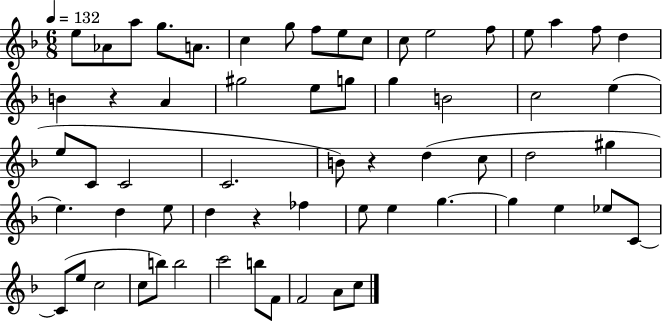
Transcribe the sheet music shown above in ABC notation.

X:1
T:
M:6/8
L:1/8
Q:1/4=132
K:F
e _A =a g3/2 =A3/2 | c2 g f e c | c e4 f | e a2 f d2 |
=B2 z2 A2 | ^g4 e =g | g2 =B4 | c4 (e2 |
e C C4 | C6 | =B) z2 (d2 c | d4 ^g2 |
e3) d2 e | d2 z2 _f2 | e e2 g3- | g2 e2 _e C- |
(C e c4 | c =b) =b4 | c'4 =b F | F4 A c |]